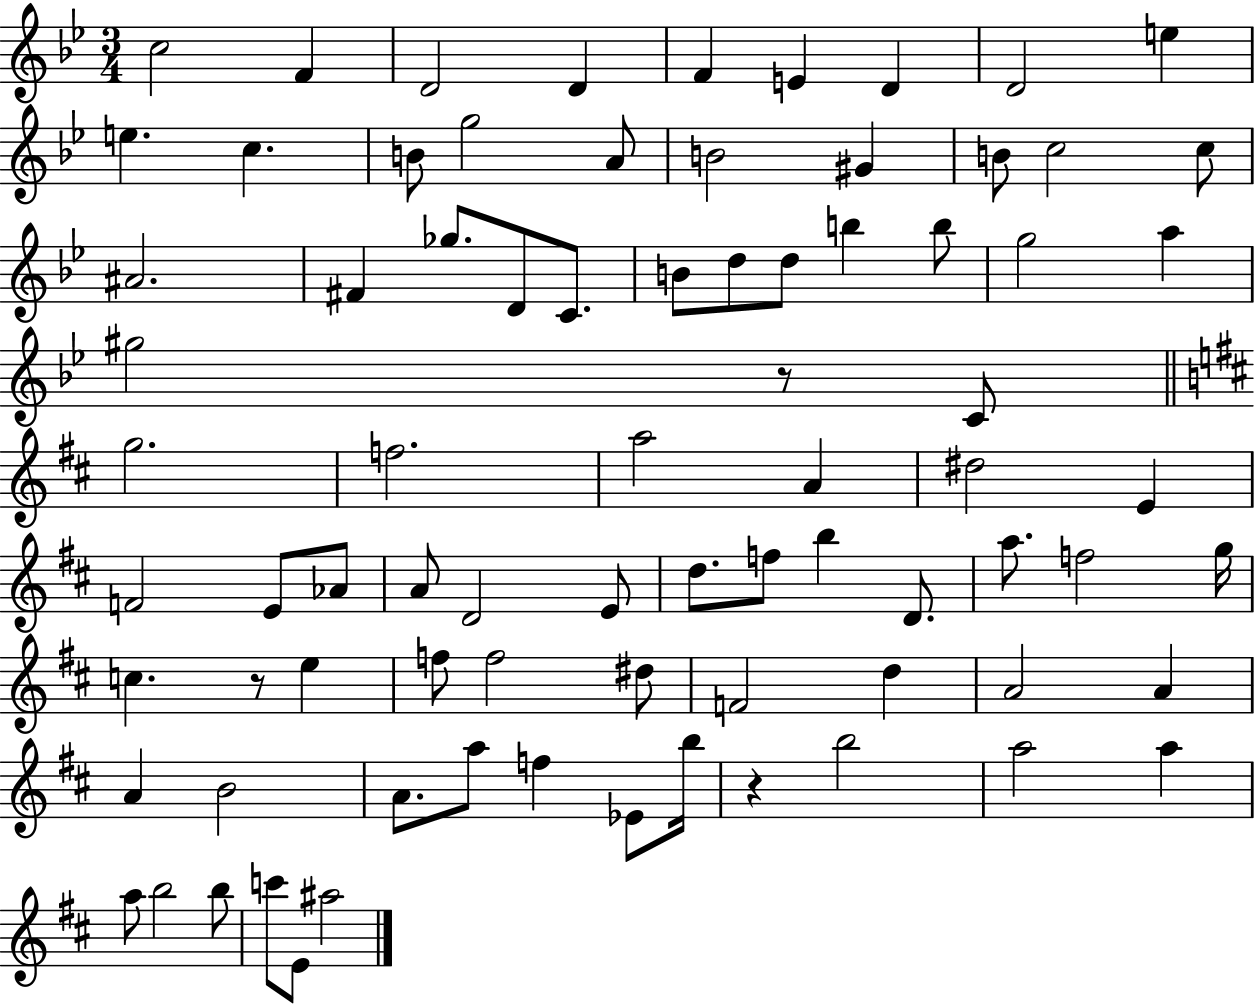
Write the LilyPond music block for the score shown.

{
  \clef treble
  \numericTimeSignature
  \time 3/4
  \key bes \major
  c''2 f'4 | d'2 d'4 | f'4 e'4 d'4 | d'2 e''4 | \break e''4. c''4. | b'8 g''2 a'8 | b'2 gis'4 | b'8 c''2 c''8 | \break ais'2. | fis'4 ges''8. d'8 c'8. | b'8 d''8 d''8 b''4 b''8 | g''2 a''4 | \break gis''2 r8 c'8 | \bar "||" \break \key d \major g''2. | f''2. | a''2 a'4 | dis''2 e'4 | \break f'2 e'8 aes'8 | a'8 d'2 e'8 | d''8. f''8 b''4 d'8. | a''8. f''2 g''16 | \break c''4. r8 e''4 | f''8 f''2 dis''8 | f'2 d''4 | a'2 a'4 | \break a'4 b'2 | a'8. a''8 f''4 ees'8 b''16 | r4 b''2 | a''2 a''4 | \break a''8 b''2 b''8 | c'''8 e'8 ais''2 | \bar "|."
}